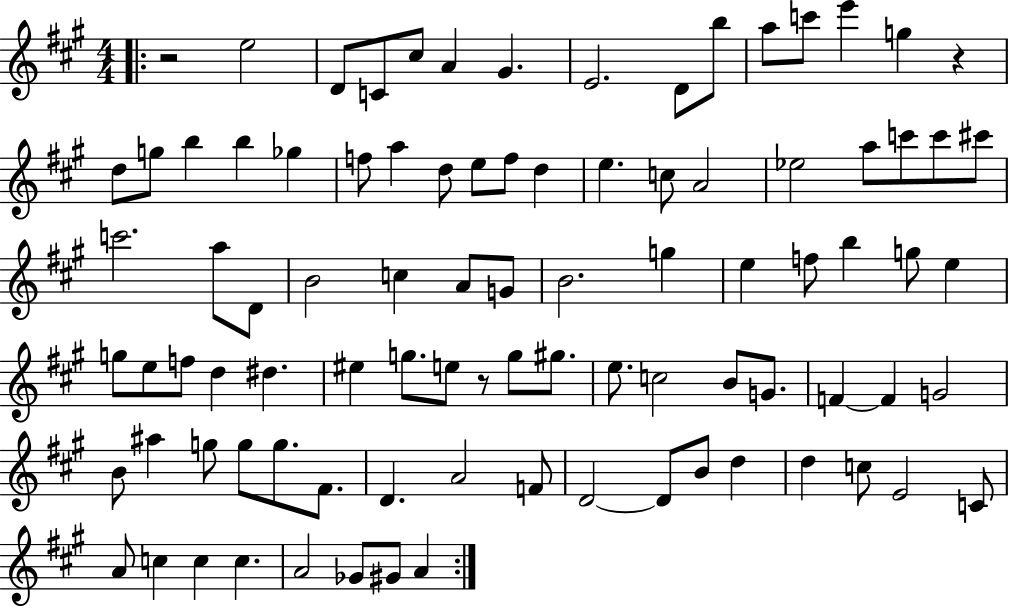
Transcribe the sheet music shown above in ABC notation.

X:1
T:
M:4/4
L:1/8
K:A
|: z4 e4 | D =C ^c A2 G3 | E6 D b | a =c' e'2 =g2 z2 |
d =g b2 b2 _g2 | =f a2 d e =f d2 | e3 =c A4 | _e4 a =c' =c' ^c' |
=c'6 a D | B4 =c2 A =G | B6 =g2 | e2 =f b2 =g e2 |
=g e =f d2 ^d3 | ^e2 =g3/2 =e z =g ^g3/2 | e3/2 =c4 B =G3/2 | =F2- =F2 =G4 |
B ^a2 =g =g =g3/2 F3/2 | D3 A4 =F | D4- D B d2 | d2 =c E4 =C |
A =c2 =c2 =c3 | A4 _G ^G A2 :|